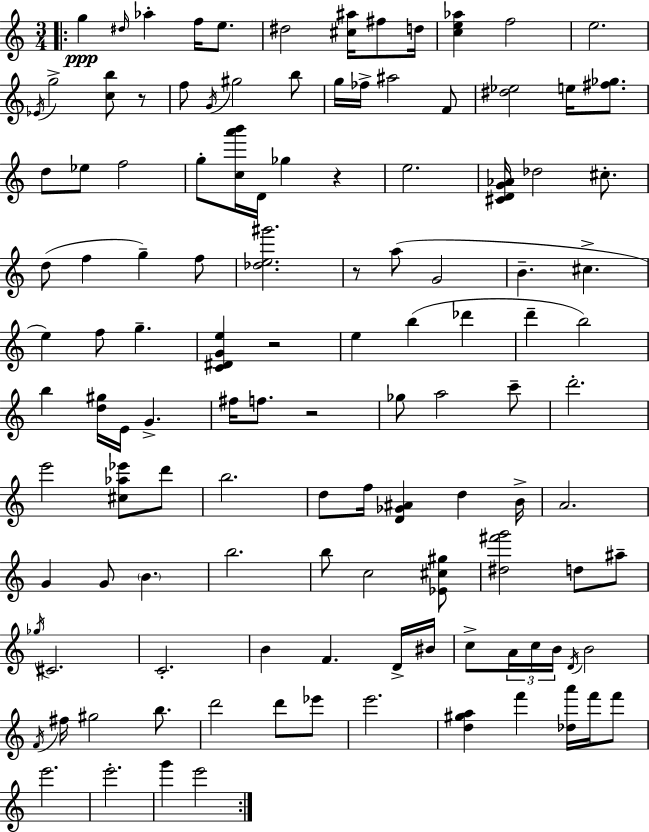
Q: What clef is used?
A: treble